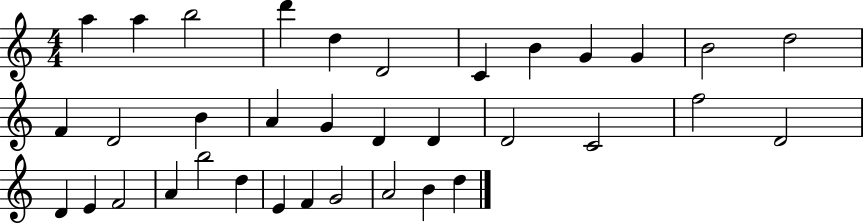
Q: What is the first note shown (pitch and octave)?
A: A5